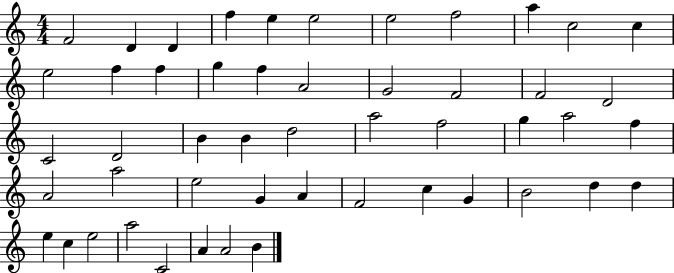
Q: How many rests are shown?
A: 0